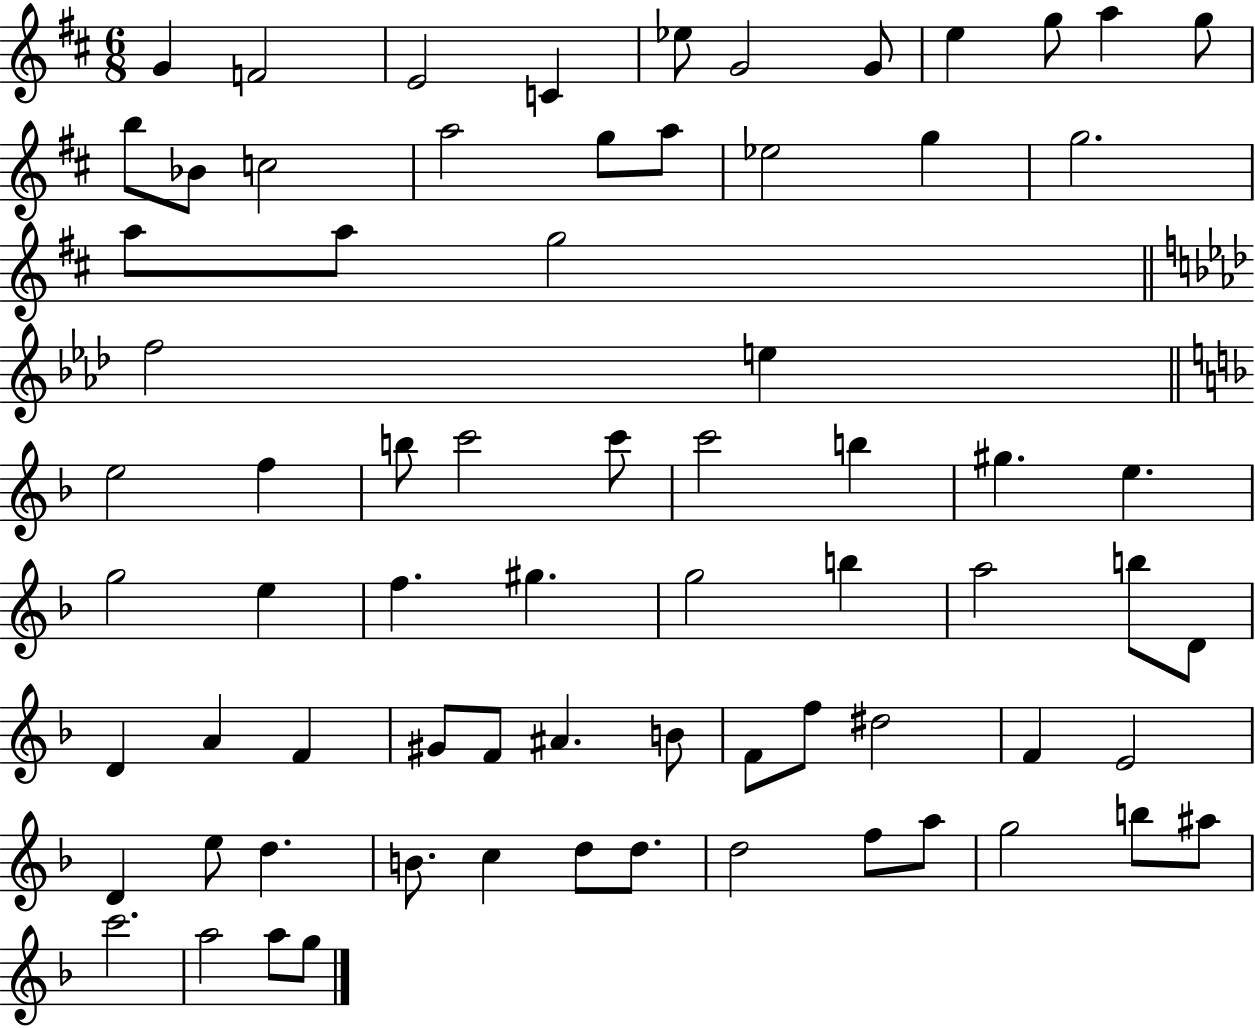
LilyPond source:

{
  \clef treble
  \numericTimeSignature
  \time 6/8
  \key d \major
  g'4 f'2 | e'2 c'4 | ees''8 g'2 g'8 | e''4 g''8 a''4 g''8 | \break b''8 bes'8 c''2 | a''2 g''8 a''8 | ees''2 g''4 | g''2. | \break a''8 a''8 g''2 | \bar "||" \break \key f \minor f''2 e''4 | \bar "||" \break \key f \major e''2 f''4 | b''8 c'''2 c'''8 | c'''2 b''4 | gis''4. e''4. | \break g''2 e''4 | f''4. gis''4. | g''2 b''4 | a''2 b''8 d'8 | \break d'4 a'4 f'4 | gis'8 f'8 ais'4. b'8 | f'8 f''8 dis''2 | f'4 e'2 | \break d'4 e''8 d''4. | b'8. c''4 d''8 d''8. | d''2 f''8 a''8 | g''2 b''8 ais''8 | \break c'''2. | a''2 a''8 g''8 | \bar "|."
}